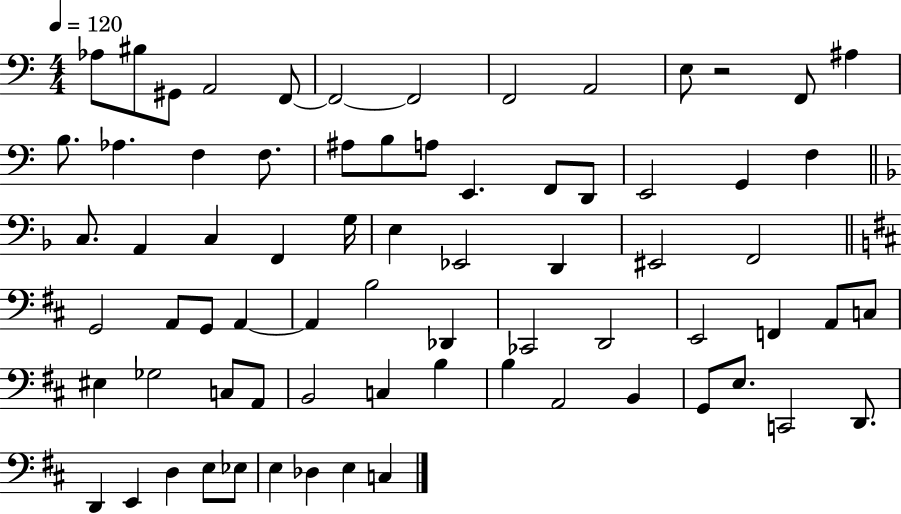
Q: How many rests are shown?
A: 1